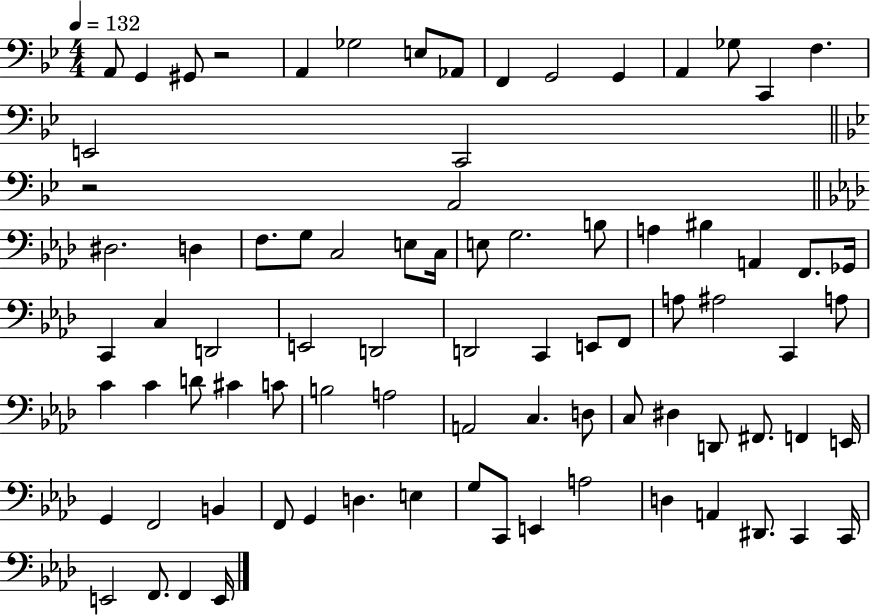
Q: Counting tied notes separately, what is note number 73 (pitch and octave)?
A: D3